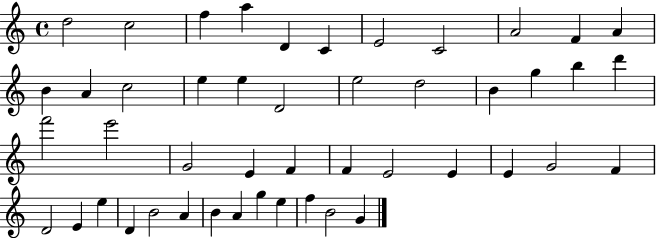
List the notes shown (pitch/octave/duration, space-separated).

D5/h C5/h F5/q A5/q D4/q C4/q E4/h C4/h A4/h F4/q A4/q B4/q A4/q C5/h E5/q E5/q D4/h E5/h D5/h B4/q G5/q B5/q D6/q F6/h E6/h G4/h E4/q F4/q F4/q E4/h E4/q E4/q G4/h F4/q D4/h E4/q E5/q D4/q B4/h A4/q B4/q A4/q G5/q E5/q F5/q B4/h G4/q